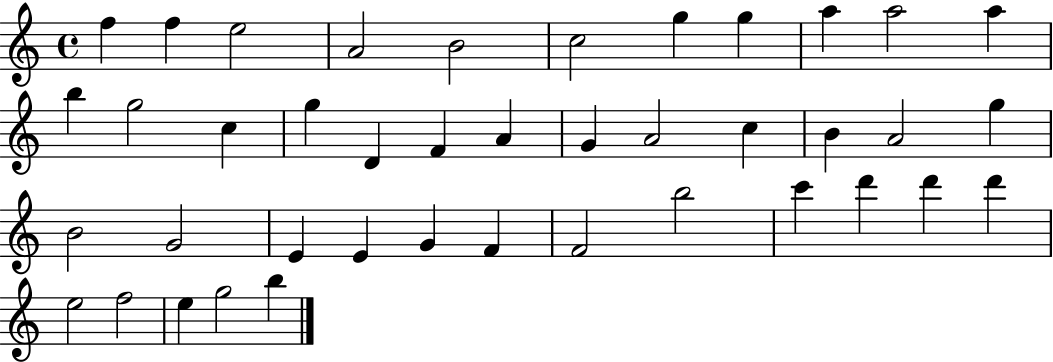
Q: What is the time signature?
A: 4/4